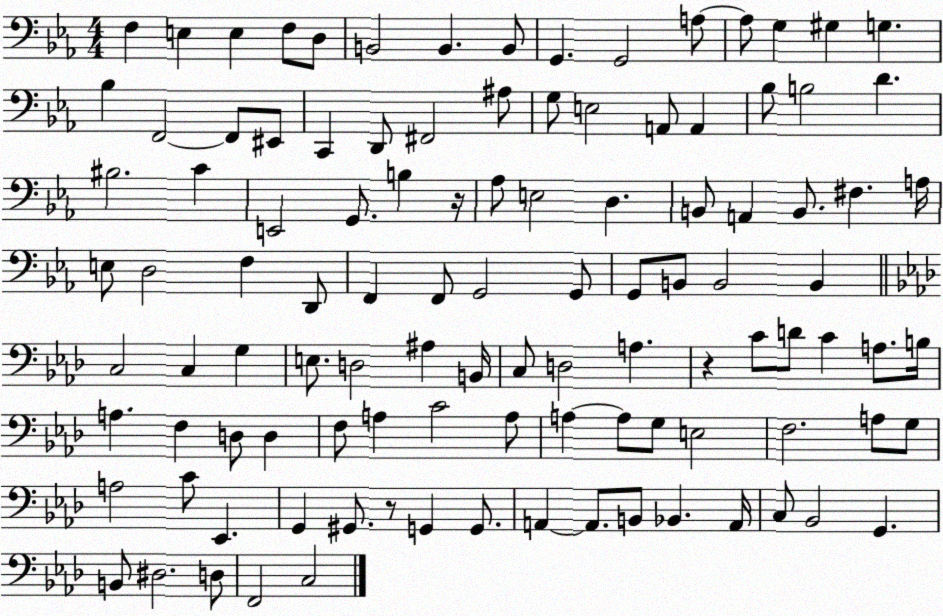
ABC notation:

X:1
T:
M:4/4
L:1/8
K:Eb clef=bass
F,2 =E,2 =E,2 F, D, | =B,,4 =B,,3 =B,, | G,,3 G,,4 =A,- | =A, G,2 ^G,2 =G,3 |
B,2 F,,4- F,, ^E,, | C,,2 D,, ^F,,4 ^A, | G, =E,4 =A,, =A,,2 | B, =B,4 D3 |
^B,6 C2 | =E,,4 G,,3/2 =B,2 z/2 | A, =E,4 D,3 | =B,, =A,,2 =B,,3/2 ^F,3 =A,/2 |
=E, D,4 F,2 D,, | F,,2 F,, G,,4 G,, | G,, =B,, =B,,4 =B,,2 ||
K:Ab clef=bass
C,4 C,2 G,2 | =E,3/2 =D,4 ^A,2 =B,,/2 | C, =D,4 =A,3 | z2 C =D C2 =A,3/2 =B,/2 |
=A,3 F,2 =D, =D,2 | F, =A,2 C4 =A, | =A,2- =A, G, =E,4 | F,6 =A, G, |
=A,4 C E,,3 | G,,2 ^G,,3/2 z =G,,2 =G,,3/2 | =A,,2- =A,,3/2 =B,, _B,,3 =A,,/2 | C, B,,4 G,,3 |
=B,, ^D,6 =D, | F,,4 C,4 |]